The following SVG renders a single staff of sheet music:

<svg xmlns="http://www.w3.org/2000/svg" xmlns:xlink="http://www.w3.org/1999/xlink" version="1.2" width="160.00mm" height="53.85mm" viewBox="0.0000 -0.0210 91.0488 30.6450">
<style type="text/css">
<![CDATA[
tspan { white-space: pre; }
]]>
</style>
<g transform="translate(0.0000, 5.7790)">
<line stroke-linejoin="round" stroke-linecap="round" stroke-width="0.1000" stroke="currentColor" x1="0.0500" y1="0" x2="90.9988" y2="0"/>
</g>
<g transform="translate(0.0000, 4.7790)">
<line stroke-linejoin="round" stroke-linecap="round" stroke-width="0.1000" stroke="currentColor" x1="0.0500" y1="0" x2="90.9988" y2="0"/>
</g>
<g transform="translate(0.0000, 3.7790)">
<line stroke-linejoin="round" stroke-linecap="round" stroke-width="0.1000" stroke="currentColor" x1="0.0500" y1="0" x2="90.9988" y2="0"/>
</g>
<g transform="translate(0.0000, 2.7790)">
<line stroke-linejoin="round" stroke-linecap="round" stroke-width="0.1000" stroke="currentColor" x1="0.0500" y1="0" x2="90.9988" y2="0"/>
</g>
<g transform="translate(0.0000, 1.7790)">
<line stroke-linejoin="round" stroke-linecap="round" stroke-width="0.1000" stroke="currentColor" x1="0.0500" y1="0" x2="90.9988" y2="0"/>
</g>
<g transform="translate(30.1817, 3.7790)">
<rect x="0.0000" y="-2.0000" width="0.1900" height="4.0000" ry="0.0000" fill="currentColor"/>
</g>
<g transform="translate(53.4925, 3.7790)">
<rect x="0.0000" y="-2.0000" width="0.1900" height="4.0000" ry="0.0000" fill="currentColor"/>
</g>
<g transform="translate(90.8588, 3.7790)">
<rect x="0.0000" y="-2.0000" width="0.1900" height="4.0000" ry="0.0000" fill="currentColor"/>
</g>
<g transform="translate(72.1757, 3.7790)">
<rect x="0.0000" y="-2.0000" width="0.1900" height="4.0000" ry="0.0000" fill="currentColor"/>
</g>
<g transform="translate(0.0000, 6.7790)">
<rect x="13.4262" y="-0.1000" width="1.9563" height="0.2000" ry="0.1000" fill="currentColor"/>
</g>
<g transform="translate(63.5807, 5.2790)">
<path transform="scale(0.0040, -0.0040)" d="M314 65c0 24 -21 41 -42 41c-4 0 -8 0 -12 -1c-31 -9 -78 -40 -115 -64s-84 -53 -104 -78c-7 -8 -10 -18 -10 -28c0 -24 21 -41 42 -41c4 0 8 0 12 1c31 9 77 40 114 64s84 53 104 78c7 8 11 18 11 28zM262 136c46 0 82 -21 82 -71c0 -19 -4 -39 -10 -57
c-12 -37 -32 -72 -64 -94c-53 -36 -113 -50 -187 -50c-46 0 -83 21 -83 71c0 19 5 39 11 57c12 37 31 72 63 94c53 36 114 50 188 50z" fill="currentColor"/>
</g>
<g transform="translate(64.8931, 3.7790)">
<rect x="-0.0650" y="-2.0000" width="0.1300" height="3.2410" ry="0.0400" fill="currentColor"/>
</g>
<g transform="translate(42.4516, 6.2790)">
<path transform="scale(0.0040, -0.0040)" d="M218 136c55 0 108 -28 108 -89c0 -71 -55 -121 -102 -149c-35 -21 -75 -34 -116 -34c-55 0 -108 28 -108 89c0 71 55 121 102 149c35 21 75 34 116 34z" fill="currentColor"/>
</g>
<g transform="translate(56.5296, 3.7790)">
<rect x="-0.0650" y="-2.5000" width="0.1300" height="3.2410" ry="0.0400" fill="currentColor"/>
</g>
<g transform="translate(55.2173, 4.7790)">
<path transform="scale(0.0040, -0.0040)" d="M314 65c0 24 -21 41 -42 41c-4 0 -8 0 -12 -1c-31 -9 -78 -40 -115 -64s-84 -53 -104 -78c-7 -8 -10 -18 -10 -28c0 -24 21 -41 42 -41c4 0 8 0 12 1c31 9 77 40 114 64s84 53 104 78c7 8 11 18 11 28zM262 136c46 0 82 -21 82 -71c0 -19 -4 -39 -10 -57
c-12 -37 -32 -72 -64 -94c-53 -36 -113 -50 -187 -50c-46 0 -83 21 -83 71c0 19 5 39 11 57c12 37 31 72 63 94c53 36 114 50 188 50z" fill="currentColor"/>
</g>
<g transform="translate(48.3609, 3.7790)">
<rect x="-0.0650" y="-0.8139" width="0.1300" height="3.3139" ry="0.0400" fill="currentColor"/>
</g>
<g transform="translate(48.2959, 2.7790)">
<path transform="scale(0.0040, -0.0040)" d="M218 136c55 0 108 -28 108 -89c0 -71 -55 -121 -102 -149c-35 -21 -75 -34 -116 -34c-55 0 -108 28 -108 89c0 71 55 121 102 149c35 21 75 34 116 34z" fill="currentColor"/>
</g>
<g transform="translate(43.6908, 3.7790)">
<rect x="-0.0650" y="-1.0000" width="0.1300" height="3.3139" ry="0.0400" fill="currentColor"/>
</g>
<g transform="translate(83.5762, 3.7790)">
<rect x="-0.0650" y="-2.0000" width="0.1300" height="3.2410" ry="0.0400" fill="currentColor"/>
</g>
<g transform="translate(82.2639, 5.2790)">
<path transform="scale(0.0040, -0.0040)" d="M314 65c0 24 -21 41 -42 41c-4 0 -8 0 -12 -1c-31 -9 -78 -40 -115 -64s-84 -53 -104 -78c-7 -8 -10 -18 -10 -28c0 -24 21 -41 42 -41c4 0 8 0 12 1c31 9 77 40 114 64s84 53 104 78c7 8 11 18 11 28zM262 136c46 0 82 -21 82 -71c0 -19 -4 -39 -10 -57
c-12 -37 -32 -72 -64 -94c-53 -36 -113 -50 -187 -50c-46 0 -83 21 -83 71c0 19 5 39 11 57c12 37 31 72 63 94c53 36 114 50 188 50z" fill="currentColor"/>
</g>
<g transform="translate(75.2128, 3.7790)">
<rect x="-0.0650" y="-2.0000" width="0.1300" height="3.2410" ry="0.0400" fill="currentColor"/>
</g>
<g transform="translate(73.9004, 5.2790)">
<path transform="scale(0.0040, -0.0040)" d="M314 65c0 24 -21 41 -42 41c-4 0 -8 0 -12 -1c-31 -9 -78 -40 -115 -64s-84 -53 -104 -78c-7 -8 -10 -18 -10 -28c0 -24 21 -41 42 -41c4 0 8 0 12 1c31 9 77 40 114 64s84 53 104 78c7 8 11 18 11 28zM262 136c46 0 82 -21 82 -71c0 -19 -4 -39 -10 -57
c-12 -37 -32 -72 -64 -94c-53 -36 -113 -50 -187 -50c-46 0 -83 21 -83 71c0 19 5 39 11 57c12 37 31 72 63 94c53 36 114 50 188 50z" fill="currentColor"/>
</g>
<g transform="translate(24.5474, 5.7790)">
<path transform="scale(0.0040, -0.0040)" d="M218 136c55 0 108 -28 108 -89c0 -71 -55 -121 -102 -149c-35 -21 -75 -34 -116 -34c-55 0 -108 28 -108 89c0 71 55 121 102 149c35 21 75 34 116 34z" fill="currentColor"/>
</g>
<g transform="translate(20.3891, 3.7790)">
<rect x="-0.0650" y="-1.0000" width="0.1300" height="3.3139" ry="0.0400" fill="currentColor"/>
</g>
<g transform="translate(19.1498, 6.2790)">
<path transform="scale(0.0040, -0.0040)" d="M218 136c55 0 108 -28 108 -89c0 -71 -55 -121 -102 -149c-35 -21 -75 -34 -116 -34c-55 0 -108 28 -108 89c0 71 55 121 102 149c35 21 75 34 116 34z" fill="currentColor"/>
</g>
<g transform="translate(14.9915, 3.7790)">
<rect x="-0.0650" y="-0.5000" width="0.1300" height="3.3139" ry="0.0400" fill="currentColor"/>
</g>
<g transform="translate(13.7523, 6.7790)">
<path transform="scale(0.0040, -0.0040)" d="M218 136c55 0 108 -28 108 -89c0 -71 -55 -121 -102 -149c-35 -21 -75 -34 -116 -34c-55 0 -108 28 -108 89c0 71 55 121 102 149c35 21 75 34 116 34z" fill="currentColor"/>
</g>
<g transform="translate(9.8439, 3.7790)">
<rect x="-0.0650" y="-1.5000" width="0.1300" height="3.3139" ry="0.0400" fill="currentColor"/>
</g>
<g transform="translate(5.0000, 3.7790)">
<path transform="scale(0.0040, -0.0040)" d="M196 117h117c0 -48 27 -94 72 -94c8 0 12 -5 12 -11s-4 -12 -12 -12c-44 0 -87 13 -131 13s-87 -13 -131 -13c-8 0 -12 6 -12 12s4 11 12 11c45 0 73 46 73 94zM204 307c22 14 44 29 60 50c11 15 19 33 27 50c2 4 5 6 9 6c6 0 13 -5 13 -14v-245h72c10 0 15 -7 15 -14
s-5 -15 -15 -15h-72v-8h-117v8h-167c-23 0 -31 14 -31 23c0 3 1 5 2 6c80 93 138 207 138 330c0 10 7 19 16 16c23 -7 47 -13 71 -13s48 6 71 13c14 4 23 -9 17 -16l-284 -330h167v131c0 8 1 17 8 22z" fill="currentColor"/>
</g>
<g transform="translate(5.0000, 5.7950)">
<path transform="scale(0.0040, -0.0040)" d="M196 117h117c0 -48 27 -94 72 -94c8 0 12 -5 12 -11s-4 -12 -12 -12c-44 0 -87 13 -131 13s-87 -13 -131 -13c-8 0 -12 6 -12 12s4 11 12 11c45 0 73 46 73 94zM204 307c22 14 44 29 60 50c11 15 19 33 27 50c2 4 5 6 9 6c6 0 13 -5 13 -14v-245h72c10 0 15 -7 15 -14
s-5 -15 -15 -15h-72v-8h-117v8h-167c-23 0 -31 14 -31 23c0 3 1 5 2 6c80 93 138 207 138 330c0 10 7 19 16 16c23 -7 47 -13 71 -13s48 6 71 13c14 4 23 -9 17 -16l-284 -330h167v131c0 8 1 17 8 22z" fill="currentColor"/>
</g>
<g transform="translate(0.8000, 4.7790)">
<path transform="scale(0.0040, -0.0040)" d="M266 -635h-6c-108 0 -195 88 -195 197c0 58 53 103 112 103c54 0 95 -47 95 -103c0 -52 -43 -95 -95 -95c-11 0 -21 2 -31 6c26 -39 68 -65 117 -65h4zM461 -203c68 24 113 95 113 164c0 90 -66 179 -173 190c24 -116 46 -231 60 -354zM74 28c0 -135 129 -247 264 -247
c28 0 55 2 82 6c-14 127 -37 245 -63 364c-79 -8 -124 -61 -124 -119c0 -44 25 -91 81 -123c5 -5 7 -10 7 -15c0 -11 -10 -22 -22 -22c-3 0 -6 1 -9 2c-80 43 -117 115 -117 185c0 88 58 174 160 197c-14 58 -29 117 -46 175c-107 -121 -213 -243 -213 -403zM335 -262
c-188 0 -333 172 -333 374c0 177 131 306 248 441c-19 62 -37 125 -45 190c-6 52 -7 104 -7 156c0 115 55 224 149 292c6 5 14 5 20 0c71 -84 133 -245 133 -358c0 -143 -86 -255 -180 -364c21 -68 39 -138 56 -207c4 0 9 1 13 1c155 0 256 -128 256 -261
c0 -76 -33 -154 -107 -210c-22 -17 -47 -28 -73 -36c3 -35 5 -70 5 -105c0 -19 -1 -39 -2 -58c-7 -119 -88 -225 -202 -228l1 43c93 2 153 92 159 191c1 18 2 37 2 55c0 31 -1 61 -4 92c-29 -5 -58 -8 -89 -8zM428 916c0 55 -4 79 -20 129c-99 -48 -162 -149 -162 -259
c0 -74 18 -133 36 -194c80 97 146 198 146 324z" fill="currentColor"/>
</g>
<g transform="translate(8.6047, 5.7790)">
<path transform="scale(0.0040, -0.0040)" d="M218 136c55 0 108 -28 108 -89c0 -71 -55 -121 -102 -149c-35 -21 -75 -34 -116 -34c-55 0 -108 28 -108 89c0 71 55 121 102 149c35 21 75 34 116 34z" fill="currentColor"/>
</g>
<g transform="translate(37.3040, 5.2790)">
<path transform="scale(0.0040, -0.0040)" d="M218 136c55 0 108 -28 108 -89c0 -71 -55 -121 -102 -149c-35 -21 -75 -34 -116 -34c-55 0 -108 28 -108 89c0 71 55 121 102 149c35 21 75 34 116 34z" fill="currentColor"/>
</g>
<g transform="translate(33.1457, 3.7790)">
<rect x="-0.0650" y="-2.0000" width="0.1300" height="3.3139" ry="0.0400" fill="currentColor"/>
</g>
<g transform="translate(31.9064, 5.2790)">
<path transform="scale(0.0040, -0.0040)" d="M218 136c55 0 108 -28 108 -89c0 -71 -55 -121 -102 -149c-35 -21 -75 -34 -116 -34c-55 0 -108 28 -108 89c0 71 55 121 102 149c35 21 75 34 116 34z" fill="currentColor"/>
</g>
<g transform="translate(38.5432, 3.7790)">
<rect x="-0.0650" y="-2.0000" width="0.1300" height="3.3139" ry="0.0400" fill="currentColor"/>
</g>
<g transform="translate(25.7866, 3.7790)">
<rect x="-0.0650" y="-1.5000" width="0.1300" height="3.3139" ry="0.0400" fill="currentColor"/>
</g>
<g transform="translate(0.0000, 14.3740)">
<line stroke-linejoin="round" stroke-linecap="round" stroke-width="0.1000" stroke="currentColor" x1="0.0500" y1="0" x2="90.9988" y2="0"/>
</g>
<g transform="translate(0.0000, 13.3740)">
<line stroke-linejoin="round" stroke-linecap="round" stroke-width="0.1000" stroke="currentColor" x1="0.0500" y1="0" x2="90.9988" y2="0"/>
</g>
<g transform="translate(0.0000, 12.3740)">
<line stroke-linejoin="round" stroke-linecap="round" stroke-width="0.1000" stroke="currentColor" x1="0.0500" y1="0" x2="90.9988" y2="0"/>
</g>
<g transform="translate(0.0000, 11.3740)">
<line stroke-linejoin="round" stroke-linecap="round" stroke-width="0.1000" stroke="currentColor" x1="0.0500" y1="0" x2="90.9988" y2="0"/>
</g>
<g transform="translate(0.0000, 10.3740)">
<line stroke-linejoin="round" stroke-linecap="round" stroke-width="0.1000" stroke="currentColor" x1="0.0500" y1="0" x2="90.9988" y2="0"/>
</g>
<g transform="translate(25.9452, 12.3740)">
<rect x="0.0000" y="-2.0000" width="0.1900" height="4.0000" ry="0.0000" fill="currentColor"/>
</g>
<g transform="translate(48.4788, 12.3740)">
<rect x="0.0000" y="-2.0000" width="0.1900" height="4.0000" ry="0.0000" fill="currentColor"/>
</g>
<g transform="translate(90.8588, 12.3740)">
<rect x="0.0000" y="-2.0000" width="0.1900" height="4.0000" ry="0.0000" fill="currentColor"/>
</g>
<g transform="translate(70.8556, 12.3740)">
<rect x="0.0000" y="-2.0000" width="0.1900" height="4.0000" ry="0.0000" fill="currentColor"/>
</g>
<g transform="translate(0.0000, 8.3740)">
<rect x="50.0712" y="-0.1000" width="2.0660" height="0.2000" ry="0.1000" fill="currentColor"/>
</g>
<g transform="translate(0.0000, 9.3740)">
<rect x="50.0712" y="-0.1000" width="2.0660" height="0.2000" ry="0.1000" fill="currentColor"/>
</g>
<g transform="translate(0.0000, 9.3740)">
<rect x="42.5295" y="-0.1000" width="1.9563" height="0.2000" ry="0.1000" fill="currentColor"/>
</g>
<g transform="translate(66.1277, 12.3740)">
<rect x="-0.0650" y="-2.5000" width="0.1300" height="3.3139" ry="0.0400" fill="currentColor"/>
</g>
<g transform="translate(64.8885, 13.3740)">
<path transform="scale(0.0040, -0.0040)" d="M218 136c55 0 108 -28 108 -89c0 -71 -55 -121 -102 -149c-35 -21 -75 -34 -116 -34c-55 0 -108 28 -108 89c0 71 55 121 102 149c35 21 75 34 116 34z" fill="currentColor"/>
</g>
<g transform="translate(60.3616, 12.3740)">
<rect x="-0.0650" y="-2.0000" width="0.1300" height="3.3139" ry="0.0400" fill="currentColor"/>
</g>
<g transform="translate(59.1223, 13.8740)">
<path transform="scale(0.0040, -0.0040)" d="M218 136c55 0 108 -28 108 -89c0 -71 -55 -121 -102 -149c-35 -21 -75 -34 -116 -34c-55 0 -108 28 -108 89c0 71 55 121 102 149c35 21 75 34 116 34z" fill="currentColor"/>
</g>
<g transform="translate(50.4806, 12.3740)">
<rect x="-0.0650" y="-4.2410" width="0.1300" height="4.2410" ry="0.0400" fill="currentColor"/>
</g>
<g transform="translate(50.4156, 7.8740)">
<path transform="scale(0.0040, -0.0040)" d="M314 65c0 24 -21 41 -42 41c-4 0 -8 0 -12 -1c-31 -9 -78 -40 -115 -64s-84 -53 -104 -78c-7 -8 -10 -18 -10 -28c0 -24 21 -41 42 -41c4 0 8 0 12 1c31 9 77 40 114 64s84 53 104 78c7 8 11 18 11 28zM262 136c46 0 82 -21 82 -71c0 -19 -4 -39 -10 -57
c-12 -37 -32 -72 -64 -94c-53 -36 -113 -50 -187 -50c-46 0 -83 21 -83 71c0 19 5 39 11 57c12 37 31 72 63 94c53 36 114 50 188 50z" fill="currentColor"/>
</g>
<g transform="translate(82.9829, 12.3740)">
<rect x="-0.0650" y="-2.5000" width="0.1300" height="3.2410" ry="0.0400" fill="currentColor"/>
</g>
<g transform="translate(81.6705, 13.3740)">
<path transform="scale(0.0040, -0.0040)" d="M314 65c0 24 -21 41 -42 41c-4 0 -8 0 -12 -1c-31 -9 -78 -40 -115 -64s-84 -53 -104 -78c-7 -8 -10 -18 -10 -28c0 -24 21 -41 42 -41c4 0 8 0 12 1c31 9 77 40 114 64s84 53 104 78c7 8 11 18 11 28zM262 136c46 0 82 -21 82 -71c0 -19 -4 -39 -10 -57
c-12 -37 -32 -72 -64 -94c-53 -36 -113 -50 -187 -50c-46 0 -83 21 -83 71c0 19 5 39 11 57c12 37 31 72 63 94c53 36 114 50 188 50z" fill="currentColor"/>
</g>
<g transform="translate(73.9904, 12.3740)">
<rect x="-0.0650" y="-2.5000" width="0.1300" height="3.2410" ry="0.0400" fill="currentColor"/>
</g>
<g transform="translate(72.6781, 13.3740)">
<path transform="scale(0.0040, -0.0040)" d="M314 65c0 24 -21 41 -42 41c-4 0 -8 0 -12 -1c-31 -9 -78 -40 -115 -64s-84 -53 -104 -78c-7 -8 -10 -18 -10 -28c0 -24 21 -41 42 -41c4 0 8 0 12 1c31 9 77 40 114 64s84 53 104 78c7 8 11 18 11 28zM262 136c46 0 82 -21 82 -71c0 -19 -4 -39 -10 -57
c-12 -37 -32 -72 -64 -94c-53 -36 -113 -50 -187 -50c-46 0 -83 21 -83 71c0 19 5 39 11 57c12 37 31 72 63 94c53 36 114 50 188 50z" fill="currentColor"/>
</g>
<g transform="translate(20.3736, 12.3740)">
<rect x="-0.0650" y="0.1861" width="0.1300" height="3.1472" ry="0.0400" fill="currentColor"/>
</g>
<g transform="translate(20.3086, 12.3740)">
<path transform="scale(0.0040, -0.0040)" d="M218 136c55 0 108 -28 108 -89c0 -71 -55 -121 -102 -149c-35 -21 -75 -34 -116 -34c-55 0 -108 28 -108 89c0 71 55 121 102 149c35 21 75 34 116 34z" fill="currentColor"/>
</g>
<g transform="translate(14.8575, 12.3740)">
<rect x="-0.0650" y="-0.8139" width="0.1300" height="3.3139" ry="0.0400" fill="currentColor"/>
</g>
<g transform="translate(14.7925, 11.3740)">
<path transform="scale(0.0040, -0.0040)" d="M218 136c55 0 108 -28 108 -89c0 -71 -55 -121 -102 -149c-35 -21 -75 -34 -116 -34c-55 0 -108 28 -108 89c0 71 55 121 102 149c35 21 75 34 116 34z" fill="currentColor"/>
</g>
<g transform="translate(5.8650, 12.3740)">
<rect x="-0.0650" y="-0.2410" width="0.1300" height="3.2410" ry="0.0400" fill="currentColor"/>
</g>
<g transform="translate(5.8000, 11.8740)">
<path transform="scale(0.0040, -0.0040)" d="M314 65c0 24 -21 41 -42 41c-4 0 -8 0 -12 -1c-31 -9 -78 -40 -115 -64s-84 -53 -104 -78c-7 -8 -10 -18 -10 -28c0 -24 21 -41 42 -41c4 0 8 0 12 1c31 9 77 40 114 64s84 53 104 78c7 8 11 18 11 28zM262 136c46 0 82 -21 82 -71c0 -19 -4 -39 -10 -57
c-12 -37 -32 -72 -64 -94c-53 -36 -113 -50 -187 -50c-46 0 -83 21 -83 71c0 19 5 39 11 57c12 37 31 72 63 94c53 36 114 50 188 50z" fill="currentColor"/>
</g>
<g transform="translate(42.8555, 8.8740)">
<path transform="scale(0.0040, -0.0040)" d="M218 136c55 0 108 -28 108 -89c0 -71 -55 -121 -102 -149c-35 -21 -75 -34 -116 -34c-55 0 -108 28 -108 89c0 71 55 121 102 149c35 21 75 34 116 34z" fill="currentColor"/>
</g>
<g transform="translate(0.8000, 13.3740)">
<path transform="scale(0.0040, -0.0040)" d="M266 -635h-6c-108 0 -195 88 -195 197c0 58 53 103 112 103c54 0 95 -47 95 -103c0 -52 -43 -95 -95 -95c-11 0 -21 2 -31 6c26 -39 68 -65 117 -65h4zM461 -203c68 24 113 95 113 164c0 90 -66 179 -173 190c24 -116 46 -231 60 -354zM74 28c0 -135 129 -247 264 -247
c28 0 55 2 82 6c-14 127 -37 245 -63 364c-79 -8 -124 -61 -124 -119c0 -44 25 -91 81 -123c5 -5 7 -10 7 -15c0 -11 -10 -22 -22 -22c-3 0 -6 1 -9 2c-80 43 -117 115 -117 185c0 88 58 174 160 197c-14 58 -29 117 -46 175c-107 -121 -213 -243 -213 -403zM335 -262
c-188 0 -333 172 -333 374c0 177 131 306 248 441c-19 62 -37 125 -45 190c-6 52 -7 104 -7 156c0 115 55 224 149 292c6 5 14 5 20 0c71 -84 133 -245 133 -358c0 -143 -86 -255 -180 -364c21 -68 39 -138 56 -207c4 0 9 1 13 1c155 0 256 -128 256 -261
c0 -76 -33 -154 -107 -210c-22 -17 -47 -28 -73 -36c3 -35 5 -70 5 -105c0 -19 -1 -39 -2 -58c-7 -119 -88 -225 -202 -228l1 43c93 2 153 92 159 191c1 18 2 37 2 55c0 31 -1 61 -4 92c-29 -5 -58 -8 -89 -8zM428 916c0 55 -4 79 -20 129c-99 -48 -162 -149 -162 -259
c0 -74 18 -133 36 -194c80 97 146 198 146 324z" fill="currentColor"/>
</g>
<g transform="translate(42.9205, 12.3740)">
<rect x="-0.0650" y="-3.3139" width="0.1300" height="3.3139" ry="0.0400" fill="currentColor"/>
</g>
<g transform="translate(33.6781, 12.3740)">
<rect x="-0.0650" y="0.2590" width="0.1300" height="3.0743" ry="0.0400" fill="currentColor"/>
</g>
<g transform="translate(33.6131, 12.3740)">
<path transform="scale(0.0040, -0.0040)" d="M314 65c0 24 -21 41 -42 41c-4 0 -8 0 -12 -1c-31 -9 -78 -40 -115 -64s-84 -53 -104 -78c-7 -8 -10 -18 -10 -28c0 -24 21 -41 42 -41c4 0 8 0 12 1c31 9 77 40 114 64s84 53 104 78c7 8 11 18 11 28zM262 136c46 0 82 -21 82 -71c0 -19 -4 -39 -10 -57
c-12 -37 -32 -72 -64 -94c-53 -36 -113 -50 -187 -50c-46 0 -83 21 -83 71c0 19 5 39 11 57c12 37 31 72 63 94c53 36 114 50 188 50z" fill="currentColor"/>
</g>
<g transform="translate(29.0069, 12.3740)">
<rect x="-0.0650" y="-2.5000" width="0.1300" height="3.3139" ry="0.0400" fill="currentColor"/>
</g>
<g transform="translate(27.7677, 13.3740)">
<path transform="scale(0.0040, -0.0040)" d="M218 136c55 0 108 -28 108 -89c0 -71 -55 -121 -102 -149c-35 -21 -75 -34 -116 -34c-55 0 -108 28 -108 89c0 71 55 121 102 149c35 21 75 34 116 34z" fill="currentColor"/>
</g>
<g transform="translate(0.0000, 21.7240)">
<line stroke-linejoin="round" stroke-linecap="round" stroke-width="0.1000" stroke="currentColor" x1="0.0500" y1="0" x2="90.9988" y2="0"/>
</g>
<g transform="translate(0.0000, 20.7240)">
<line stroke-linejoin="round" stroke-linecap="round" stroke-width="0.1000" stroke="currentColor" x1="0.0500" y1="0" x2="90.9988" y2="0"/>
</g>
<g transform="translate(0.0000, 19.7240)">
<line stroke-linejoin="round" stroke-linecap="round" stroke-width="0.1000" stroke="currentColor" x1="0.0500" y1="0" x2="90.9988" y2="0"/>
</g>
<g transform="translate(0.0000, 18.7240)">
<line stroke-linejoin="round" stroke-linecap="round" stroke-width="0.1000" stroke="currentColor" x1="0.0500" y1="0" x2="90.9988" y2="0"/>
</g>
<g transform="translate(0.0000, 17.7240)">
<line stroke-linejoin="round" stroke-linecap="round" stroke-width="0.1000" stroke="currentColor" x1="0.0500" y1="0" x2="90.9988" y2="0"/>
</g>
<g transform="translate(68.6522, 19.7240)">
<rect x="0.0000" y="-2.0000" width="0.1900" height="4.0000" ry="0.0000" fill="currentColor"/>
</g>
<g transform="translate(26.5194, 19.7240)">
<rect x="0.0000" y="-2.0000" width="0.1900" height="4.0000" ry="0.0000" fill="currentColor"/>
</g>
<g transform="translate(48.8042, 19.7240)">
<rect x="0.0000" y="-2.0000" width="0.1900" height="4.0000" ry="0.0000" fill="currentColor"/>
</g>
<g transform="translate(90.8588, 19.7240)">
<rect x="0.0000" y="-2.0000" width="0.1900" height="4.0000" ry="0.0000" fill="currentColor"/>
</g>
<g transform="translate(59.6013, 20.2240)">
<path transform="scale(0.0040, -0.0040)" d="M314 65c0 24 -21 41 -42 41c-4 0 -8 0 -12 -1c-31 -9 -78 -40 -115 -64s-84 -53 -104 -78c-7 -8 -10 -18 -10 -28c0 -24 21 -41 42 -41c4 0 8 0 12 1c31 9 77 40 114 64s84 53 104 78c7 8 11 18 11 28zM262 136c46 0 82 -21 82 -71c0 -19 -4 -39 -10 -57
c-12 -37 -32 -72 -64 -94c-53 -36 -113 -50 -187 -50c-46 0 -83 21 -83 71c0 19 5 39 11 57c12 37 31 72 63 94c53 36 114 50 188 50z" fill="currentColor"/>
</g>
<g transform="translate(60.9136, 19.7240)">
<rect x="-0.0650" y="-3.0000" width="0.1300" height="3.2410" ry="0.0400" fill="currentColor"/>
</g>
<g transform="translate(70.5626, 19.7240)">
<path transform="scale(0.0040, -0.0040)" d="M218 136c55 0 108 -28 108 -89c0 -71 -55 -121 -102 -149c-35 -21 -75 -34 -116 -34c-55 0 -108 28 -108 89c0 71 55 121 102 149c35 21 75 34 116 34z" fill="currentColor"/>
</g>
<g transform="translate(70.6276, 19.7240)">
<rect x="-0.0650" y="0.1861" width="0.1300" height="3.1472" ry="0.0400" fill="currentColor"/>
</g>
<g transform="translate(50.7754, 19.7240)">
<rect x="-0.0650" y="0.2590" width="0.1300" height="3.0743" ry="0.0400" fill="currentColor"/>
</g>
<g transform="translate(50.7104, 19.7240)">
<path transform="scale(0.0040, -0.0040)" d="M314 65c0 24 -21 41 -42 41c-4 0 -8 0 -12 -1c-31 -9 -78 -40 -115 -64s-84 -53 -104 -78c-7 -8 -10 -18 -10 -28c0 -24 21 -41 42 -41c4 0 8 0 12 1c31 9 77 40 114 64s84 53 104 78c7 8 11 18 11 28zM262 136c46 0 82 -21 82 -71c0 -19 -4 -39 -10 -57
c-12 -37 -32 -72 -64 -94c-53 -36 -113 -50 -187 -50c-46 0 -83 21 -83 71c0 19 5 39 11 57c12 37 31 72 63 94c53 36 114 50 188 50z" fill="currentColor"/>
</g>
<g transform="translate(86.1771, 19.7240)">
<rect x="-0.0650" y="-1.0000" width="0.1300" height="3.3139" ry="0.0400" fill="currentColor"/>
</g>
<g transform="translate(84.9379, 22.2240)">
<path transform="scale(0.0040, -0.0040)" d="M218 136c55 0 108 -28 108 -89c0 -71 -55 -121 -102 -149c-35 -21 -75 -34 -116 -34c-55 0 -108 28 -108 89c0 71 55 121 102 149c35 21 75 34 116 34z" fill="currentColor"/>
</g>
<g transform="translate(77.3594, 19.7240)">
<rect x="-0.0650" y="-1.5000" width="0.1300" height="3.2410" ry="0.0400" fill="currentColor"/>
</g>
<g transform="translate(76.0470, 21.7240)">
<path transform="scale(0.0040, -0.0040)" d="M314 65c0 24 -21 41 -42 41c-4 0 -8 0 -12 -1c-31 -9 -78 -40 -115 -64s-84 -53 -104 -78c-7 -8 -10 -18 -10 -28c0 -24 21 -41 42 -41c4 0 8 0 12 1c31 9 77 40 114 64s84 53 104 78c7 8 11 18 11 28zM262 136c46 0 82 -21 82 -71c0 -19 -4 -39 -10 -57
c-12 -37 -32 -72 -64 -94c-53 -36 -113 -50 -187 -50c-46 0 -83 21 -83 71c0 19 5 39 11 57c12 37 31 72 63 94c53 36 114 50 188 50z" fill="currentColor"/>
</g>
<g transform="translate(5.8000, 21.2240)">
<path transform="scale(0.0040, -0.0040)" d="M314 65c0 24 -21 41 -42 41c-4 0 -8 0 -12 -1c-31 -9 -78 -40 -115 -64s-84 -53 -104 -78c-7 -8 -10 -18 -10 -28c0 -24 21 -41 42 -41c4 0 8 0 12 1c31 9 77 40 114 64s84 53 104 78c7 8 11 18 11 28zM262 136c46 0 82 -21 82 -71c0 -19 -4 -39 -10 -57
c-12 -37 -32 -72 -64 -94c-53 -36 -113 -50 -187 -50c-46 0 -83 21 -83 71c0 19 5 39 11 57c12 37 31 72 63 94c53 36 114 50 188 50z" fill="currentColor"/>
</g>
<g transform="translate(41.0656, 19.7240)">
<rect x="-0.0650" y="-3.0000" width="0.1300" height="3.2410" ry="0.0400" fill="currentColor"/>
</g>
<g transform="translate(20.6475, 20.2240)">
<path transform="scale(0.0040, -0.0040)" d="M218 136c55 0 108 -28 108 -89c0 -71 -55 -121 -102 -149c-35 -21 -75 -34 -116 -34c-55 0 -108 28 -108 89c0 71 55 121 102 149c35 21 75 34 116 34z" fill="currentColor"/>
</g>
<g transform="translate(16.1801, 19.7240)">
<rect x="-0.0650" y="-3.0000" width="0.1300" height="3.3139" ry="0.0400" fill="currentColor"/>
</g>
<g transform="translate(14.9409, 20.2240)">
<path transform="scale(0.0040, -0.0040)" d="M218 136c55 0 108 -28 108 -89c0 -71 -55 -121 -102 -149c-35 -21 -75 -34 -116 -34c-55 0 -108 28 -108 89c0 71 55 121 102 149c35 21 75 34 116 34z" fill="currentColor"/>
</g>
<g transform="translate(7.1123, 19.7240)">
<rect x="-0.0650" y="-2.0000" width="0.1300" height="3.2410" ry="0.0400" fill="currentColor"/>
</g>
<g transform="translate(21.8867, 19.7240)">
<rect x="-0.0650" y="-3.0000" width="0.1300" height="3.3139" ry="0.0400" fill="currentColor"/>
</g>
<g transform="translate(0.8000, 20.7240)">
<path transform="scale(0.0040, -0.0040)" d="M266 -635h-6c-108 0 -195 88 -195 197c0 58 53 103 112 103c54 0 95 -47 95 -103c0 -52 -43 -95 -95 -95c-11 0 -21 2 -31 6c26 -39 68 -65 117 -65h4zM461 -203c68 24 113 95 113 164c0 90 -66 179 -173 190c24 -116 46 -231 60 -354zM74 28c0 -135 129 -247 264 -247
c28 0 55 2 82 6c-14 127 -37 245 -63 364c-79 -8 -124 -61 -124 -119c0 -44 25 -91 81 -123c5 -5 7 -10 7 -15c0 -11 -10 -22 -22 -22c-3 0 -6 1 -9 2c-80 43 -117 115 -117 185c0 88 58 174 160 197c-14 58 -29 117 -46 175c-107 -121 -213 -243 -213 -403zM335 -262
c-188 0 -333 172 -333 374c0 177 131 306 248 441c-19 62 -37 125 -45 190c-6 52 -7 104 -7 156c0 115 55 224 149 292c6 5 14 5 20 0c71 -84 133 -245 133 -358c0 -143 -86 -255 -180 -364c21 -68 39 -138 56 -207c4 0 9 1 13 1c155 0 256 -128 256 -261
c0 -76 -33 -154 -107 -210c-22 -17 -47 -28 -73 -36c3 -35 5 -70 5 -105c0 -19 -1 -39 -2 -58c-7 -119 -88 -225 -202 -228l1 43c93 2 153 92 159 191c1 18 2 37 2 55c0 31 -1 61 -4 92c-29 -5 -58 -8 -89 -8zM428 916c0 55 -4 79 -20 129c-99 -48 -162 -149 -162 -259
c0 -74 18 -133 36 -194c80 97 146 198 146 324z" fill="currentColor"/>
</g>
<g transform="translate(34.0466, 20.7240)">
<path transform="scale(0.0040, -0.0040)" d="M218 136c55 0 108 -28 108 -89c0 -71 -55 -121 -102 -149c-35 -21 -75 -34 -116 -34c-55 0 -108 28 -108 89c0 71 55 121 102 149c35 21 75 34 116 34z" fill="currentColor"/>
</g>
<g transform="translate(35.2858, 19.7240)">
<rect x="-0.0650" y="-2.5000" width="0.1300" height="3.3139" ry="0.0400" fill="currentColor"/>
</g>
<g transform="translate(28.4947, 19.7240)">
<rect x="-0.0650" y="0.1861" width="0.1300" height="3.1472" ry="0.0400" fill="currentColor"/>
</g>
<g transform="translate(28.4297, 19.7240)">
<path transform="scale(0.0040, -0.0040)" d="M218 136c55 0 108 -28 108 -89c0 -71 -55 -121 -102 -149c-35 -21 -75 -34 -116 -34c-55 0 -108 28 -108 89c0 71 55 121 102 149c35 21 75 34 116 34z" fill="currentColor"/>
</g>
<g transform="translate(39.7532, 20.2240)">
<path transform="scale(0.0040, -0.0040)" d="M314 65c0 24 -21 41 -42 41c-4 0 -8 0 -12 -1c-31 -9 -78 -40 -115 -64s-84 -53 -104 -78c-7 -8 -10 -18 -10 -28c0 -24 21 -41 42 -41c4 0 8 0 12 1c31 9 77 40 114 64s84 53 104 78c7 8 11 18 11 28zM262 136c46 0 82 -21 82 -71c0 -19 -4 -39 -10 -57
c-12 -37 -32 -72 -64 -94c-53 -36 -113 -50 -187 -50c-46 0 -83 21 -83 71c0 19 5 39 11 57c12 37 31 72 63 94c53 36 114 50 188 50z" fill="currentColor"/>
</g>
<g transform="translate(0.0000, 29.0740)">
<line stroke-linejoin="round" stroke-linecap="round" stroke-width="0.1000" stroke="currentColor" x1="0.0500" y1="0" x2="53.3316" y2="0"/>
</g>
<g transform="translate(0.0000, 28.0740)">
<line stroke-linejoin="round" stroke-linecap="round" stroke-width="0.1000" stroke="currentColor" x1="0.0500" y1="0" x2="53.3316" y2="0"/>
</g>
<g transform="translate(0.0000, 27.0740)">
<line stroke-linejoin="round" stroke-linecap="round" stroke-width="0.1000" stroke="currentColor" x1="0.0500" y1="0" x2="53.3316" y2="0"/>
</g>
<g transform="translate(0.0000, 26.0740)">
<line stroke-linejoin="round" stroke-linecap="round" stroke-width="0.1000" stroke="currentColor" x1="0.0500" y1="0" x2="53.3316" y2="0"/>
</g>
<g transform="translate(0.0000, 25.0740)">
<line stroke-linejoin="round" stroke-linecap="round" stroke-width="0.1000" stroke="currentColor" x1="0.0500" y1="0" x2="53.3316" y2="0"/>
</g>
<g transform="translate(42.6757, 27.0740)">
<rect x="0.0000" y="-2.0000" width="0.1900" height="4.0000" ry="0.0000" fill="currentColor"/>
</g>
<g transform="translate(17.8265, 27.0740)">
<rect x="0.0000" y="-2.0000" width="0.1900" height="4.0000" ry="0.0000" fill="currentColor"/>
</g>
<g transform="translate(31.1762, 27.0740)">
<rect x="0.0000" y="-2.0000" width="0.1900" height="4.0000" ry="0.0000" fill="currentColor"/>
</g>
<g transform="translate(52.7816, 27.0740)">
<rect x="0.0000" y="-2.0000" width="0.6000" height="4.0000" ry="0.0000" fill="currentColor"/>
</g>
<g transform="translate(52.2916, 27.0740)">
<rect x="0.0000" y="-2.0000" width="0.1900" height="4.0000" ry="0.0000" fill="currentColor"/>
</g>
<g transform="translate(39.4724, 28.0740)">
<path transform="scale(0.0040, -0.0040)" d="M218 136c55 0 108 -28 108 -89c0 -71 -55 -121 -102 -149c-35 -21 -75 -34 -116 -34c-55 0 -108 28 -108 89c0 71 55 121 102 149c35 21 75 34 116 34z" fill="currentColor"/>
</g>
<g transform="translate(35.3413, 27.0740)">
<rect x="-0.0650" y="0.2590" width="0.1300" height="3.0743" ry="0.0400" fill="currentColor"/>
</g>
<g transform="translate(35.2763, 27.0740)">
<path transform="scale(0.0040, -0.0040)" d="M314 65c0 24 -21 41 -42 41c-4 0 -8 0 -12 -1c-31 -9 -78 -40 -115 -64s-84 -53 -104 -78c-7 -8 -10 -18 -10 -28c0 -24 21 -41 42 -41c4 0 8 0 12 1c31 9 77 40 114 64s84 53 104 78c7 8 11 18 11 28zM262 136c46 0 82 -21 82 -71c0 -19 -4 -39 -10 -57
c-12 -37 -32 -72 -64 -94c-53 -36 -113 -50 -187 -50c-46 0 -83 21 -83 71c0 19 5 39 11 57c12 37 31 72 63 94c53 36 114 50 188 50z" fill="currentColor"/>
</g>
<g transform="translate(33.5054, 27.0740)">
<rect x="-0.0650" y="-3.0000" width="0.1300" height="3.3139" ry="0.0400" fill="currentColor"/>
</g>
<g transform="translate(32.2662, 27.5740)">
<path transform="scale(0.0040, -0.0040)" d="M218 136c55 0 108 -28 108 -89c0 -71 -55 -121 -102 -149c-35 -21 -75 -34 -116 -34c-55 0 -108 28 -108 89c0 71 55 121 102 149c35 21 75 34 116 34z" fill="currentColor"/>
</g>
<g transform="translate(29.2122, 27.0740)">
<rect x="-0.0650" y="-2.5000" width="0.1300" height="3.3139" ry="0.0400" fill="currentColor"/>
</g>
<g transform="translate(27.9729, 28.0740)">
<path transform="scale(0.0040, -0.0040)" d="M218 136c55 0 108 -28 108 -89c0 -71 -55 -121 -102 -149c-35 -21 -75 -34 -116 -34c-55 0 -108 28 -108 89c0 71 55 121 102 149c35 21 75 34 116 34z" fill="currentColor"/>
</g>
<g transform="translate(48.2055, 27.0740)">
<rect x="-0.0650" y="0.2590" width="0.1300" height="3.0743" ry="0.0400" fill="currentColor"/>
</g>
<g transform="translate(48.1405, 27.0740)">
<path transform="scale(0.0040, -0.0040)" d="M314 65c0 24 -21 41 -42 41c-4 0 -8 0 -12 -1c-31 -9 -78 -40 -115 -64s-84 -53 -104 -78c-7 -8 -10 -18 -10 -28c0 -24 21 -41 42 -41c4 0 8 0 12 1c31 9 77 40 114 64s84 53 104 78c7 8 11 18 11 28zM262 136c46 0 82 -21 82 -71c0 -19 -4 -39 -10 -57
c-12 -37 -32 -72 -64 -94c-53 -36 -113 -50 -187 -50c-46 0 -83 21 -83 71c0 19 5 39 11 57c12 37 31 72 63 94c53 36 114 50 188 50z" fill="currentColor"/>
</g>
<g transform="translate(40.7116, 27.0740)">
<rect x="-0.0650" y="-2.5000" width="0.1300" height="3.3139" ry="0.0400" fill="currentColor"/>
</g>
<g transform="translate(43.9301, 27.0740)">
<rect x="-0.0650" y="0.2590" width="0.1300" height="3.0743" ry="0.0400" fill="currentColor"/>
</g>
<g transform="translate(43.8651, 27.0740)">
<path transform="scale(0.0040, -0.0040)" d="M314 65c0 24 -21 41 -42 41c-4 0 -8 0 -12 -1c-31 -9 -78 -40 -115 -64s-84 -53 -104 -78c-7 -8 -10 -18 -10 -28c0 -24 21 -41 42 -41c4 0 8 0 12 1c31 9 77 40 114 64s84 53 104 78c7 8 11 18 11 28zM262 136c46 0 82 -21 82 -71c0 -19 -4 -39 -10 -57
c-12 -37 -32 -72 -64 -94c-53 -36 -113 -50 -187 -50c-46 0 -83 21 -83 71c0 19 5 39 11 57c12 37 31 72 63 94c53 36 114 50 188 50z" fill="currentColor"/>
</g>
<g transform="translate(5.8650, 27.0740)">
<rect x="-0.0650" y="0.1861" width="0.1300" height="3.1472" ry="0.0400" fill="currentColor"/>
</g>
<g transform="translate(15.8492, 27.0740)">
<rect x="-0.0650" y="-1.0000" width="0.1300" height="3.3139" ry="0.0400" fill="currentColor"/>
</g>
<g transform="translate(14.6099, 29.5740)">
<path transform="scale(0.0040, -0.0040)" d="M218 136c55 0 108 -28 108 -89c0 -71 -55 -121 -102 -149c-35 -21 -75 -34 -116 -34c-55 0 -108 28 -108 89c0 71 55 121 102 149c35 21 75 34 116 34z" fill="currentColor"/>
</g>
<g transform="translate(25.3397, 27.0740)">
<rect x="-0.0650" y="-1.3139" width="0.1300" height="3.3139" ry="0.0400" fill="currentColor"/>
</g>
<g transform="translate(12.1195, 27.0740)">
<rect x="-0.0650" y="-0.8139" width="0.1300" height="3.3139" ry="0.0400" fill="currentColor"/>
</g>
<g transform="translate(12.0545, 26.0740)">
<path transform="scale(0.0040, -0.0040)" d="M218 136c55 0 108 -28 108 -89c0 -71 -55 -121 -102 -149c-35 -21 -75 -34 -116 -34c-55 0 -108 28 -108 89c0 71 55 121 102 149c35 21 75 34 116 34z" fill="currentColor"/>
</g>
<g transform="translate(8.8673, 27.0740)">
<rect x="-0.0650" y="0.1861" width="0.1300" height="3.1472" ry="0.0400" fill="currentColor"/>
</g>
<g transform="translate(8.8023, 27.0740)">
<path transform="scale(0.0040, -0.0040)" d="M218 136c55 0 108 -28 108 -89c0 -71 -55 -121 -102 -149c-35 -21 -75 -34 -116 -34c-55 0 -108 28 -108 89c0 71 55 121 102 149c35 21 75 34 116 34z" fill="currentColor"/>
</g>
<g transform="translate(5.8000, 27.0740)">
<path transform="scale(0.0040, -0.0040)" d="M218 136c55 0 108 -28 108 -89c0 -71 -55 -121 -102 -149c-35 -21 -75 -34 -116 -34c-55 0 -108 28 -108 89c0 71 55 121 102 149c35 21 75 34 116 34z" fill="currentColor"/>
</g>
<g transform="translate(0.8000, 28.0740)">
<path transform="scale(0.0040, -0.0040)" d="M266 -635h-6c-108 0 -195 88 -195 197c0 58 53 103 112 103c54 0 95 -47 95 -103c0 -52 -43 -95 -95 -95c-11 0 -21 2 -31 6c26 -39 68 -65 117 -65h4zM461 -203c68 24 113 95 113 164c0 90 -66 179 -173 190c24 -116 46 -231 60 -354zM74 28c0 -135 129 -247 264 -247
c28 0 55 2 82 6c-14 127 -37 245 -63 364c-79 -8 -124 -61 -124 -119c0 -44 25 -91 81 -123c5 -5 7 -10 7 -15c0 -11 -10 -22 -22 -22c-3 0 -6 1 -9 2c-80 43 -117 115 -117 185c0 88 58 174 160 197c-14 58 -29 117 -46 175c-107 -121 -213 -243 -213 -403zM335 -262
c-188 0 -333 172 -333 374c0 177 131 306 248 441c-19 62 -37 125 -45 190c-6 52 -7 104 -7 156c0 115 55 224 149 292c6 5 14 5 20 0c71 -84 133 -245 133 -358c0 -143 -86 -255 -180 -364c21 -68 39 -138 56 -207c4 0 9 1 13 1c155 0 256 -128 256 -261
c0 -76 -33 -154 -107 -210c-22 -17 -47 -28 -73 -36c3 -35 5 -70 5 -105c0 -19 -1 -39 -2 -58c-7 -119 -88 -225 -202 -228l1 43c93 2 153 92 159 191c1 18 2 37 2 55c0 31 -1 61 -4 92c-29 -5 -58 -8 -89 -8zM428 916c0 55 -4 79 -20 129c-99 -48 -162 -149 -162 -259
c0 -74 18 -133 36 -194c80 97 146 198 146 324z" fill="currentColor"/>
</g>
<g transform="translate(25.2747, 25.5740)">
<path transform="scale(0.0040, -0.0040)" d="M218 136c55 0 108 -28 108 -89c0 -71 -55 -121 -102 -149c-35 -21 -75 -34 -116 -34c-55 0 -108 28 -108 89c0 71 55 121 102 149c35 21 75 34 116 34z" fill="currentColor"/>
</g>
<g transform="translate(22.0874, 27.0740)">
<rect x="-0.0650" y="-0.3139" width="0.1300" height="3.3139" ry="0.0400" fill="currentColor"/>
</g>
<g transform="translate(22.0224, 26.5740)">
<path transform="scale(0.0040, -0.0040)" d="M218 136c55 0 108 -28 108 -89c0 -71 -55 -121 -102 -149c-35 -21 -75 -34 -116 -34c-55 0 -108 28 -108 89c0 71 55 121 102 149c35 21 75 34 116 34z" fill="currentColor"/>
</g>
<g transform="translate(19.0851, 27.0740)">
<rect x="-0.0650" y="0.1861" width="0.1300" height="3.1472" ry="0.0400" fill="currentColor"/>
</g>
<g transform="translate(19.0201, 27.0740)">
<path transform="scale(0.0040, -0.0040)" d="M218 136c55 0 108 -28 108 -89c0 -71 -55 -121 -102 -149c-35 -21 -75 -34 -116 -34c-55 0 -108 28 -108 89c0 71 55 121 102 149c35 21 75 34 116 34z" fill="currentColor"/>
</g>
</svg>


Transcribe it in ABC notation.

X:1
T:
M:4/4
L:1/8
K:C
E2 C2 D2 E2 | F2 F2 D2 d2 | G4 F4 | F4 F4 |
c4 d2 B2 | G2 B4 b2 | d'4 F2 G2 | G4 G4 |
F4 A2 A2 | B2 G2 A4 | B4 A4 | B2 E4 D2 |
B2 B2 d2 D2 | B2 c2 e2 G2 | A2 B4 G2 | B4 B4 |]